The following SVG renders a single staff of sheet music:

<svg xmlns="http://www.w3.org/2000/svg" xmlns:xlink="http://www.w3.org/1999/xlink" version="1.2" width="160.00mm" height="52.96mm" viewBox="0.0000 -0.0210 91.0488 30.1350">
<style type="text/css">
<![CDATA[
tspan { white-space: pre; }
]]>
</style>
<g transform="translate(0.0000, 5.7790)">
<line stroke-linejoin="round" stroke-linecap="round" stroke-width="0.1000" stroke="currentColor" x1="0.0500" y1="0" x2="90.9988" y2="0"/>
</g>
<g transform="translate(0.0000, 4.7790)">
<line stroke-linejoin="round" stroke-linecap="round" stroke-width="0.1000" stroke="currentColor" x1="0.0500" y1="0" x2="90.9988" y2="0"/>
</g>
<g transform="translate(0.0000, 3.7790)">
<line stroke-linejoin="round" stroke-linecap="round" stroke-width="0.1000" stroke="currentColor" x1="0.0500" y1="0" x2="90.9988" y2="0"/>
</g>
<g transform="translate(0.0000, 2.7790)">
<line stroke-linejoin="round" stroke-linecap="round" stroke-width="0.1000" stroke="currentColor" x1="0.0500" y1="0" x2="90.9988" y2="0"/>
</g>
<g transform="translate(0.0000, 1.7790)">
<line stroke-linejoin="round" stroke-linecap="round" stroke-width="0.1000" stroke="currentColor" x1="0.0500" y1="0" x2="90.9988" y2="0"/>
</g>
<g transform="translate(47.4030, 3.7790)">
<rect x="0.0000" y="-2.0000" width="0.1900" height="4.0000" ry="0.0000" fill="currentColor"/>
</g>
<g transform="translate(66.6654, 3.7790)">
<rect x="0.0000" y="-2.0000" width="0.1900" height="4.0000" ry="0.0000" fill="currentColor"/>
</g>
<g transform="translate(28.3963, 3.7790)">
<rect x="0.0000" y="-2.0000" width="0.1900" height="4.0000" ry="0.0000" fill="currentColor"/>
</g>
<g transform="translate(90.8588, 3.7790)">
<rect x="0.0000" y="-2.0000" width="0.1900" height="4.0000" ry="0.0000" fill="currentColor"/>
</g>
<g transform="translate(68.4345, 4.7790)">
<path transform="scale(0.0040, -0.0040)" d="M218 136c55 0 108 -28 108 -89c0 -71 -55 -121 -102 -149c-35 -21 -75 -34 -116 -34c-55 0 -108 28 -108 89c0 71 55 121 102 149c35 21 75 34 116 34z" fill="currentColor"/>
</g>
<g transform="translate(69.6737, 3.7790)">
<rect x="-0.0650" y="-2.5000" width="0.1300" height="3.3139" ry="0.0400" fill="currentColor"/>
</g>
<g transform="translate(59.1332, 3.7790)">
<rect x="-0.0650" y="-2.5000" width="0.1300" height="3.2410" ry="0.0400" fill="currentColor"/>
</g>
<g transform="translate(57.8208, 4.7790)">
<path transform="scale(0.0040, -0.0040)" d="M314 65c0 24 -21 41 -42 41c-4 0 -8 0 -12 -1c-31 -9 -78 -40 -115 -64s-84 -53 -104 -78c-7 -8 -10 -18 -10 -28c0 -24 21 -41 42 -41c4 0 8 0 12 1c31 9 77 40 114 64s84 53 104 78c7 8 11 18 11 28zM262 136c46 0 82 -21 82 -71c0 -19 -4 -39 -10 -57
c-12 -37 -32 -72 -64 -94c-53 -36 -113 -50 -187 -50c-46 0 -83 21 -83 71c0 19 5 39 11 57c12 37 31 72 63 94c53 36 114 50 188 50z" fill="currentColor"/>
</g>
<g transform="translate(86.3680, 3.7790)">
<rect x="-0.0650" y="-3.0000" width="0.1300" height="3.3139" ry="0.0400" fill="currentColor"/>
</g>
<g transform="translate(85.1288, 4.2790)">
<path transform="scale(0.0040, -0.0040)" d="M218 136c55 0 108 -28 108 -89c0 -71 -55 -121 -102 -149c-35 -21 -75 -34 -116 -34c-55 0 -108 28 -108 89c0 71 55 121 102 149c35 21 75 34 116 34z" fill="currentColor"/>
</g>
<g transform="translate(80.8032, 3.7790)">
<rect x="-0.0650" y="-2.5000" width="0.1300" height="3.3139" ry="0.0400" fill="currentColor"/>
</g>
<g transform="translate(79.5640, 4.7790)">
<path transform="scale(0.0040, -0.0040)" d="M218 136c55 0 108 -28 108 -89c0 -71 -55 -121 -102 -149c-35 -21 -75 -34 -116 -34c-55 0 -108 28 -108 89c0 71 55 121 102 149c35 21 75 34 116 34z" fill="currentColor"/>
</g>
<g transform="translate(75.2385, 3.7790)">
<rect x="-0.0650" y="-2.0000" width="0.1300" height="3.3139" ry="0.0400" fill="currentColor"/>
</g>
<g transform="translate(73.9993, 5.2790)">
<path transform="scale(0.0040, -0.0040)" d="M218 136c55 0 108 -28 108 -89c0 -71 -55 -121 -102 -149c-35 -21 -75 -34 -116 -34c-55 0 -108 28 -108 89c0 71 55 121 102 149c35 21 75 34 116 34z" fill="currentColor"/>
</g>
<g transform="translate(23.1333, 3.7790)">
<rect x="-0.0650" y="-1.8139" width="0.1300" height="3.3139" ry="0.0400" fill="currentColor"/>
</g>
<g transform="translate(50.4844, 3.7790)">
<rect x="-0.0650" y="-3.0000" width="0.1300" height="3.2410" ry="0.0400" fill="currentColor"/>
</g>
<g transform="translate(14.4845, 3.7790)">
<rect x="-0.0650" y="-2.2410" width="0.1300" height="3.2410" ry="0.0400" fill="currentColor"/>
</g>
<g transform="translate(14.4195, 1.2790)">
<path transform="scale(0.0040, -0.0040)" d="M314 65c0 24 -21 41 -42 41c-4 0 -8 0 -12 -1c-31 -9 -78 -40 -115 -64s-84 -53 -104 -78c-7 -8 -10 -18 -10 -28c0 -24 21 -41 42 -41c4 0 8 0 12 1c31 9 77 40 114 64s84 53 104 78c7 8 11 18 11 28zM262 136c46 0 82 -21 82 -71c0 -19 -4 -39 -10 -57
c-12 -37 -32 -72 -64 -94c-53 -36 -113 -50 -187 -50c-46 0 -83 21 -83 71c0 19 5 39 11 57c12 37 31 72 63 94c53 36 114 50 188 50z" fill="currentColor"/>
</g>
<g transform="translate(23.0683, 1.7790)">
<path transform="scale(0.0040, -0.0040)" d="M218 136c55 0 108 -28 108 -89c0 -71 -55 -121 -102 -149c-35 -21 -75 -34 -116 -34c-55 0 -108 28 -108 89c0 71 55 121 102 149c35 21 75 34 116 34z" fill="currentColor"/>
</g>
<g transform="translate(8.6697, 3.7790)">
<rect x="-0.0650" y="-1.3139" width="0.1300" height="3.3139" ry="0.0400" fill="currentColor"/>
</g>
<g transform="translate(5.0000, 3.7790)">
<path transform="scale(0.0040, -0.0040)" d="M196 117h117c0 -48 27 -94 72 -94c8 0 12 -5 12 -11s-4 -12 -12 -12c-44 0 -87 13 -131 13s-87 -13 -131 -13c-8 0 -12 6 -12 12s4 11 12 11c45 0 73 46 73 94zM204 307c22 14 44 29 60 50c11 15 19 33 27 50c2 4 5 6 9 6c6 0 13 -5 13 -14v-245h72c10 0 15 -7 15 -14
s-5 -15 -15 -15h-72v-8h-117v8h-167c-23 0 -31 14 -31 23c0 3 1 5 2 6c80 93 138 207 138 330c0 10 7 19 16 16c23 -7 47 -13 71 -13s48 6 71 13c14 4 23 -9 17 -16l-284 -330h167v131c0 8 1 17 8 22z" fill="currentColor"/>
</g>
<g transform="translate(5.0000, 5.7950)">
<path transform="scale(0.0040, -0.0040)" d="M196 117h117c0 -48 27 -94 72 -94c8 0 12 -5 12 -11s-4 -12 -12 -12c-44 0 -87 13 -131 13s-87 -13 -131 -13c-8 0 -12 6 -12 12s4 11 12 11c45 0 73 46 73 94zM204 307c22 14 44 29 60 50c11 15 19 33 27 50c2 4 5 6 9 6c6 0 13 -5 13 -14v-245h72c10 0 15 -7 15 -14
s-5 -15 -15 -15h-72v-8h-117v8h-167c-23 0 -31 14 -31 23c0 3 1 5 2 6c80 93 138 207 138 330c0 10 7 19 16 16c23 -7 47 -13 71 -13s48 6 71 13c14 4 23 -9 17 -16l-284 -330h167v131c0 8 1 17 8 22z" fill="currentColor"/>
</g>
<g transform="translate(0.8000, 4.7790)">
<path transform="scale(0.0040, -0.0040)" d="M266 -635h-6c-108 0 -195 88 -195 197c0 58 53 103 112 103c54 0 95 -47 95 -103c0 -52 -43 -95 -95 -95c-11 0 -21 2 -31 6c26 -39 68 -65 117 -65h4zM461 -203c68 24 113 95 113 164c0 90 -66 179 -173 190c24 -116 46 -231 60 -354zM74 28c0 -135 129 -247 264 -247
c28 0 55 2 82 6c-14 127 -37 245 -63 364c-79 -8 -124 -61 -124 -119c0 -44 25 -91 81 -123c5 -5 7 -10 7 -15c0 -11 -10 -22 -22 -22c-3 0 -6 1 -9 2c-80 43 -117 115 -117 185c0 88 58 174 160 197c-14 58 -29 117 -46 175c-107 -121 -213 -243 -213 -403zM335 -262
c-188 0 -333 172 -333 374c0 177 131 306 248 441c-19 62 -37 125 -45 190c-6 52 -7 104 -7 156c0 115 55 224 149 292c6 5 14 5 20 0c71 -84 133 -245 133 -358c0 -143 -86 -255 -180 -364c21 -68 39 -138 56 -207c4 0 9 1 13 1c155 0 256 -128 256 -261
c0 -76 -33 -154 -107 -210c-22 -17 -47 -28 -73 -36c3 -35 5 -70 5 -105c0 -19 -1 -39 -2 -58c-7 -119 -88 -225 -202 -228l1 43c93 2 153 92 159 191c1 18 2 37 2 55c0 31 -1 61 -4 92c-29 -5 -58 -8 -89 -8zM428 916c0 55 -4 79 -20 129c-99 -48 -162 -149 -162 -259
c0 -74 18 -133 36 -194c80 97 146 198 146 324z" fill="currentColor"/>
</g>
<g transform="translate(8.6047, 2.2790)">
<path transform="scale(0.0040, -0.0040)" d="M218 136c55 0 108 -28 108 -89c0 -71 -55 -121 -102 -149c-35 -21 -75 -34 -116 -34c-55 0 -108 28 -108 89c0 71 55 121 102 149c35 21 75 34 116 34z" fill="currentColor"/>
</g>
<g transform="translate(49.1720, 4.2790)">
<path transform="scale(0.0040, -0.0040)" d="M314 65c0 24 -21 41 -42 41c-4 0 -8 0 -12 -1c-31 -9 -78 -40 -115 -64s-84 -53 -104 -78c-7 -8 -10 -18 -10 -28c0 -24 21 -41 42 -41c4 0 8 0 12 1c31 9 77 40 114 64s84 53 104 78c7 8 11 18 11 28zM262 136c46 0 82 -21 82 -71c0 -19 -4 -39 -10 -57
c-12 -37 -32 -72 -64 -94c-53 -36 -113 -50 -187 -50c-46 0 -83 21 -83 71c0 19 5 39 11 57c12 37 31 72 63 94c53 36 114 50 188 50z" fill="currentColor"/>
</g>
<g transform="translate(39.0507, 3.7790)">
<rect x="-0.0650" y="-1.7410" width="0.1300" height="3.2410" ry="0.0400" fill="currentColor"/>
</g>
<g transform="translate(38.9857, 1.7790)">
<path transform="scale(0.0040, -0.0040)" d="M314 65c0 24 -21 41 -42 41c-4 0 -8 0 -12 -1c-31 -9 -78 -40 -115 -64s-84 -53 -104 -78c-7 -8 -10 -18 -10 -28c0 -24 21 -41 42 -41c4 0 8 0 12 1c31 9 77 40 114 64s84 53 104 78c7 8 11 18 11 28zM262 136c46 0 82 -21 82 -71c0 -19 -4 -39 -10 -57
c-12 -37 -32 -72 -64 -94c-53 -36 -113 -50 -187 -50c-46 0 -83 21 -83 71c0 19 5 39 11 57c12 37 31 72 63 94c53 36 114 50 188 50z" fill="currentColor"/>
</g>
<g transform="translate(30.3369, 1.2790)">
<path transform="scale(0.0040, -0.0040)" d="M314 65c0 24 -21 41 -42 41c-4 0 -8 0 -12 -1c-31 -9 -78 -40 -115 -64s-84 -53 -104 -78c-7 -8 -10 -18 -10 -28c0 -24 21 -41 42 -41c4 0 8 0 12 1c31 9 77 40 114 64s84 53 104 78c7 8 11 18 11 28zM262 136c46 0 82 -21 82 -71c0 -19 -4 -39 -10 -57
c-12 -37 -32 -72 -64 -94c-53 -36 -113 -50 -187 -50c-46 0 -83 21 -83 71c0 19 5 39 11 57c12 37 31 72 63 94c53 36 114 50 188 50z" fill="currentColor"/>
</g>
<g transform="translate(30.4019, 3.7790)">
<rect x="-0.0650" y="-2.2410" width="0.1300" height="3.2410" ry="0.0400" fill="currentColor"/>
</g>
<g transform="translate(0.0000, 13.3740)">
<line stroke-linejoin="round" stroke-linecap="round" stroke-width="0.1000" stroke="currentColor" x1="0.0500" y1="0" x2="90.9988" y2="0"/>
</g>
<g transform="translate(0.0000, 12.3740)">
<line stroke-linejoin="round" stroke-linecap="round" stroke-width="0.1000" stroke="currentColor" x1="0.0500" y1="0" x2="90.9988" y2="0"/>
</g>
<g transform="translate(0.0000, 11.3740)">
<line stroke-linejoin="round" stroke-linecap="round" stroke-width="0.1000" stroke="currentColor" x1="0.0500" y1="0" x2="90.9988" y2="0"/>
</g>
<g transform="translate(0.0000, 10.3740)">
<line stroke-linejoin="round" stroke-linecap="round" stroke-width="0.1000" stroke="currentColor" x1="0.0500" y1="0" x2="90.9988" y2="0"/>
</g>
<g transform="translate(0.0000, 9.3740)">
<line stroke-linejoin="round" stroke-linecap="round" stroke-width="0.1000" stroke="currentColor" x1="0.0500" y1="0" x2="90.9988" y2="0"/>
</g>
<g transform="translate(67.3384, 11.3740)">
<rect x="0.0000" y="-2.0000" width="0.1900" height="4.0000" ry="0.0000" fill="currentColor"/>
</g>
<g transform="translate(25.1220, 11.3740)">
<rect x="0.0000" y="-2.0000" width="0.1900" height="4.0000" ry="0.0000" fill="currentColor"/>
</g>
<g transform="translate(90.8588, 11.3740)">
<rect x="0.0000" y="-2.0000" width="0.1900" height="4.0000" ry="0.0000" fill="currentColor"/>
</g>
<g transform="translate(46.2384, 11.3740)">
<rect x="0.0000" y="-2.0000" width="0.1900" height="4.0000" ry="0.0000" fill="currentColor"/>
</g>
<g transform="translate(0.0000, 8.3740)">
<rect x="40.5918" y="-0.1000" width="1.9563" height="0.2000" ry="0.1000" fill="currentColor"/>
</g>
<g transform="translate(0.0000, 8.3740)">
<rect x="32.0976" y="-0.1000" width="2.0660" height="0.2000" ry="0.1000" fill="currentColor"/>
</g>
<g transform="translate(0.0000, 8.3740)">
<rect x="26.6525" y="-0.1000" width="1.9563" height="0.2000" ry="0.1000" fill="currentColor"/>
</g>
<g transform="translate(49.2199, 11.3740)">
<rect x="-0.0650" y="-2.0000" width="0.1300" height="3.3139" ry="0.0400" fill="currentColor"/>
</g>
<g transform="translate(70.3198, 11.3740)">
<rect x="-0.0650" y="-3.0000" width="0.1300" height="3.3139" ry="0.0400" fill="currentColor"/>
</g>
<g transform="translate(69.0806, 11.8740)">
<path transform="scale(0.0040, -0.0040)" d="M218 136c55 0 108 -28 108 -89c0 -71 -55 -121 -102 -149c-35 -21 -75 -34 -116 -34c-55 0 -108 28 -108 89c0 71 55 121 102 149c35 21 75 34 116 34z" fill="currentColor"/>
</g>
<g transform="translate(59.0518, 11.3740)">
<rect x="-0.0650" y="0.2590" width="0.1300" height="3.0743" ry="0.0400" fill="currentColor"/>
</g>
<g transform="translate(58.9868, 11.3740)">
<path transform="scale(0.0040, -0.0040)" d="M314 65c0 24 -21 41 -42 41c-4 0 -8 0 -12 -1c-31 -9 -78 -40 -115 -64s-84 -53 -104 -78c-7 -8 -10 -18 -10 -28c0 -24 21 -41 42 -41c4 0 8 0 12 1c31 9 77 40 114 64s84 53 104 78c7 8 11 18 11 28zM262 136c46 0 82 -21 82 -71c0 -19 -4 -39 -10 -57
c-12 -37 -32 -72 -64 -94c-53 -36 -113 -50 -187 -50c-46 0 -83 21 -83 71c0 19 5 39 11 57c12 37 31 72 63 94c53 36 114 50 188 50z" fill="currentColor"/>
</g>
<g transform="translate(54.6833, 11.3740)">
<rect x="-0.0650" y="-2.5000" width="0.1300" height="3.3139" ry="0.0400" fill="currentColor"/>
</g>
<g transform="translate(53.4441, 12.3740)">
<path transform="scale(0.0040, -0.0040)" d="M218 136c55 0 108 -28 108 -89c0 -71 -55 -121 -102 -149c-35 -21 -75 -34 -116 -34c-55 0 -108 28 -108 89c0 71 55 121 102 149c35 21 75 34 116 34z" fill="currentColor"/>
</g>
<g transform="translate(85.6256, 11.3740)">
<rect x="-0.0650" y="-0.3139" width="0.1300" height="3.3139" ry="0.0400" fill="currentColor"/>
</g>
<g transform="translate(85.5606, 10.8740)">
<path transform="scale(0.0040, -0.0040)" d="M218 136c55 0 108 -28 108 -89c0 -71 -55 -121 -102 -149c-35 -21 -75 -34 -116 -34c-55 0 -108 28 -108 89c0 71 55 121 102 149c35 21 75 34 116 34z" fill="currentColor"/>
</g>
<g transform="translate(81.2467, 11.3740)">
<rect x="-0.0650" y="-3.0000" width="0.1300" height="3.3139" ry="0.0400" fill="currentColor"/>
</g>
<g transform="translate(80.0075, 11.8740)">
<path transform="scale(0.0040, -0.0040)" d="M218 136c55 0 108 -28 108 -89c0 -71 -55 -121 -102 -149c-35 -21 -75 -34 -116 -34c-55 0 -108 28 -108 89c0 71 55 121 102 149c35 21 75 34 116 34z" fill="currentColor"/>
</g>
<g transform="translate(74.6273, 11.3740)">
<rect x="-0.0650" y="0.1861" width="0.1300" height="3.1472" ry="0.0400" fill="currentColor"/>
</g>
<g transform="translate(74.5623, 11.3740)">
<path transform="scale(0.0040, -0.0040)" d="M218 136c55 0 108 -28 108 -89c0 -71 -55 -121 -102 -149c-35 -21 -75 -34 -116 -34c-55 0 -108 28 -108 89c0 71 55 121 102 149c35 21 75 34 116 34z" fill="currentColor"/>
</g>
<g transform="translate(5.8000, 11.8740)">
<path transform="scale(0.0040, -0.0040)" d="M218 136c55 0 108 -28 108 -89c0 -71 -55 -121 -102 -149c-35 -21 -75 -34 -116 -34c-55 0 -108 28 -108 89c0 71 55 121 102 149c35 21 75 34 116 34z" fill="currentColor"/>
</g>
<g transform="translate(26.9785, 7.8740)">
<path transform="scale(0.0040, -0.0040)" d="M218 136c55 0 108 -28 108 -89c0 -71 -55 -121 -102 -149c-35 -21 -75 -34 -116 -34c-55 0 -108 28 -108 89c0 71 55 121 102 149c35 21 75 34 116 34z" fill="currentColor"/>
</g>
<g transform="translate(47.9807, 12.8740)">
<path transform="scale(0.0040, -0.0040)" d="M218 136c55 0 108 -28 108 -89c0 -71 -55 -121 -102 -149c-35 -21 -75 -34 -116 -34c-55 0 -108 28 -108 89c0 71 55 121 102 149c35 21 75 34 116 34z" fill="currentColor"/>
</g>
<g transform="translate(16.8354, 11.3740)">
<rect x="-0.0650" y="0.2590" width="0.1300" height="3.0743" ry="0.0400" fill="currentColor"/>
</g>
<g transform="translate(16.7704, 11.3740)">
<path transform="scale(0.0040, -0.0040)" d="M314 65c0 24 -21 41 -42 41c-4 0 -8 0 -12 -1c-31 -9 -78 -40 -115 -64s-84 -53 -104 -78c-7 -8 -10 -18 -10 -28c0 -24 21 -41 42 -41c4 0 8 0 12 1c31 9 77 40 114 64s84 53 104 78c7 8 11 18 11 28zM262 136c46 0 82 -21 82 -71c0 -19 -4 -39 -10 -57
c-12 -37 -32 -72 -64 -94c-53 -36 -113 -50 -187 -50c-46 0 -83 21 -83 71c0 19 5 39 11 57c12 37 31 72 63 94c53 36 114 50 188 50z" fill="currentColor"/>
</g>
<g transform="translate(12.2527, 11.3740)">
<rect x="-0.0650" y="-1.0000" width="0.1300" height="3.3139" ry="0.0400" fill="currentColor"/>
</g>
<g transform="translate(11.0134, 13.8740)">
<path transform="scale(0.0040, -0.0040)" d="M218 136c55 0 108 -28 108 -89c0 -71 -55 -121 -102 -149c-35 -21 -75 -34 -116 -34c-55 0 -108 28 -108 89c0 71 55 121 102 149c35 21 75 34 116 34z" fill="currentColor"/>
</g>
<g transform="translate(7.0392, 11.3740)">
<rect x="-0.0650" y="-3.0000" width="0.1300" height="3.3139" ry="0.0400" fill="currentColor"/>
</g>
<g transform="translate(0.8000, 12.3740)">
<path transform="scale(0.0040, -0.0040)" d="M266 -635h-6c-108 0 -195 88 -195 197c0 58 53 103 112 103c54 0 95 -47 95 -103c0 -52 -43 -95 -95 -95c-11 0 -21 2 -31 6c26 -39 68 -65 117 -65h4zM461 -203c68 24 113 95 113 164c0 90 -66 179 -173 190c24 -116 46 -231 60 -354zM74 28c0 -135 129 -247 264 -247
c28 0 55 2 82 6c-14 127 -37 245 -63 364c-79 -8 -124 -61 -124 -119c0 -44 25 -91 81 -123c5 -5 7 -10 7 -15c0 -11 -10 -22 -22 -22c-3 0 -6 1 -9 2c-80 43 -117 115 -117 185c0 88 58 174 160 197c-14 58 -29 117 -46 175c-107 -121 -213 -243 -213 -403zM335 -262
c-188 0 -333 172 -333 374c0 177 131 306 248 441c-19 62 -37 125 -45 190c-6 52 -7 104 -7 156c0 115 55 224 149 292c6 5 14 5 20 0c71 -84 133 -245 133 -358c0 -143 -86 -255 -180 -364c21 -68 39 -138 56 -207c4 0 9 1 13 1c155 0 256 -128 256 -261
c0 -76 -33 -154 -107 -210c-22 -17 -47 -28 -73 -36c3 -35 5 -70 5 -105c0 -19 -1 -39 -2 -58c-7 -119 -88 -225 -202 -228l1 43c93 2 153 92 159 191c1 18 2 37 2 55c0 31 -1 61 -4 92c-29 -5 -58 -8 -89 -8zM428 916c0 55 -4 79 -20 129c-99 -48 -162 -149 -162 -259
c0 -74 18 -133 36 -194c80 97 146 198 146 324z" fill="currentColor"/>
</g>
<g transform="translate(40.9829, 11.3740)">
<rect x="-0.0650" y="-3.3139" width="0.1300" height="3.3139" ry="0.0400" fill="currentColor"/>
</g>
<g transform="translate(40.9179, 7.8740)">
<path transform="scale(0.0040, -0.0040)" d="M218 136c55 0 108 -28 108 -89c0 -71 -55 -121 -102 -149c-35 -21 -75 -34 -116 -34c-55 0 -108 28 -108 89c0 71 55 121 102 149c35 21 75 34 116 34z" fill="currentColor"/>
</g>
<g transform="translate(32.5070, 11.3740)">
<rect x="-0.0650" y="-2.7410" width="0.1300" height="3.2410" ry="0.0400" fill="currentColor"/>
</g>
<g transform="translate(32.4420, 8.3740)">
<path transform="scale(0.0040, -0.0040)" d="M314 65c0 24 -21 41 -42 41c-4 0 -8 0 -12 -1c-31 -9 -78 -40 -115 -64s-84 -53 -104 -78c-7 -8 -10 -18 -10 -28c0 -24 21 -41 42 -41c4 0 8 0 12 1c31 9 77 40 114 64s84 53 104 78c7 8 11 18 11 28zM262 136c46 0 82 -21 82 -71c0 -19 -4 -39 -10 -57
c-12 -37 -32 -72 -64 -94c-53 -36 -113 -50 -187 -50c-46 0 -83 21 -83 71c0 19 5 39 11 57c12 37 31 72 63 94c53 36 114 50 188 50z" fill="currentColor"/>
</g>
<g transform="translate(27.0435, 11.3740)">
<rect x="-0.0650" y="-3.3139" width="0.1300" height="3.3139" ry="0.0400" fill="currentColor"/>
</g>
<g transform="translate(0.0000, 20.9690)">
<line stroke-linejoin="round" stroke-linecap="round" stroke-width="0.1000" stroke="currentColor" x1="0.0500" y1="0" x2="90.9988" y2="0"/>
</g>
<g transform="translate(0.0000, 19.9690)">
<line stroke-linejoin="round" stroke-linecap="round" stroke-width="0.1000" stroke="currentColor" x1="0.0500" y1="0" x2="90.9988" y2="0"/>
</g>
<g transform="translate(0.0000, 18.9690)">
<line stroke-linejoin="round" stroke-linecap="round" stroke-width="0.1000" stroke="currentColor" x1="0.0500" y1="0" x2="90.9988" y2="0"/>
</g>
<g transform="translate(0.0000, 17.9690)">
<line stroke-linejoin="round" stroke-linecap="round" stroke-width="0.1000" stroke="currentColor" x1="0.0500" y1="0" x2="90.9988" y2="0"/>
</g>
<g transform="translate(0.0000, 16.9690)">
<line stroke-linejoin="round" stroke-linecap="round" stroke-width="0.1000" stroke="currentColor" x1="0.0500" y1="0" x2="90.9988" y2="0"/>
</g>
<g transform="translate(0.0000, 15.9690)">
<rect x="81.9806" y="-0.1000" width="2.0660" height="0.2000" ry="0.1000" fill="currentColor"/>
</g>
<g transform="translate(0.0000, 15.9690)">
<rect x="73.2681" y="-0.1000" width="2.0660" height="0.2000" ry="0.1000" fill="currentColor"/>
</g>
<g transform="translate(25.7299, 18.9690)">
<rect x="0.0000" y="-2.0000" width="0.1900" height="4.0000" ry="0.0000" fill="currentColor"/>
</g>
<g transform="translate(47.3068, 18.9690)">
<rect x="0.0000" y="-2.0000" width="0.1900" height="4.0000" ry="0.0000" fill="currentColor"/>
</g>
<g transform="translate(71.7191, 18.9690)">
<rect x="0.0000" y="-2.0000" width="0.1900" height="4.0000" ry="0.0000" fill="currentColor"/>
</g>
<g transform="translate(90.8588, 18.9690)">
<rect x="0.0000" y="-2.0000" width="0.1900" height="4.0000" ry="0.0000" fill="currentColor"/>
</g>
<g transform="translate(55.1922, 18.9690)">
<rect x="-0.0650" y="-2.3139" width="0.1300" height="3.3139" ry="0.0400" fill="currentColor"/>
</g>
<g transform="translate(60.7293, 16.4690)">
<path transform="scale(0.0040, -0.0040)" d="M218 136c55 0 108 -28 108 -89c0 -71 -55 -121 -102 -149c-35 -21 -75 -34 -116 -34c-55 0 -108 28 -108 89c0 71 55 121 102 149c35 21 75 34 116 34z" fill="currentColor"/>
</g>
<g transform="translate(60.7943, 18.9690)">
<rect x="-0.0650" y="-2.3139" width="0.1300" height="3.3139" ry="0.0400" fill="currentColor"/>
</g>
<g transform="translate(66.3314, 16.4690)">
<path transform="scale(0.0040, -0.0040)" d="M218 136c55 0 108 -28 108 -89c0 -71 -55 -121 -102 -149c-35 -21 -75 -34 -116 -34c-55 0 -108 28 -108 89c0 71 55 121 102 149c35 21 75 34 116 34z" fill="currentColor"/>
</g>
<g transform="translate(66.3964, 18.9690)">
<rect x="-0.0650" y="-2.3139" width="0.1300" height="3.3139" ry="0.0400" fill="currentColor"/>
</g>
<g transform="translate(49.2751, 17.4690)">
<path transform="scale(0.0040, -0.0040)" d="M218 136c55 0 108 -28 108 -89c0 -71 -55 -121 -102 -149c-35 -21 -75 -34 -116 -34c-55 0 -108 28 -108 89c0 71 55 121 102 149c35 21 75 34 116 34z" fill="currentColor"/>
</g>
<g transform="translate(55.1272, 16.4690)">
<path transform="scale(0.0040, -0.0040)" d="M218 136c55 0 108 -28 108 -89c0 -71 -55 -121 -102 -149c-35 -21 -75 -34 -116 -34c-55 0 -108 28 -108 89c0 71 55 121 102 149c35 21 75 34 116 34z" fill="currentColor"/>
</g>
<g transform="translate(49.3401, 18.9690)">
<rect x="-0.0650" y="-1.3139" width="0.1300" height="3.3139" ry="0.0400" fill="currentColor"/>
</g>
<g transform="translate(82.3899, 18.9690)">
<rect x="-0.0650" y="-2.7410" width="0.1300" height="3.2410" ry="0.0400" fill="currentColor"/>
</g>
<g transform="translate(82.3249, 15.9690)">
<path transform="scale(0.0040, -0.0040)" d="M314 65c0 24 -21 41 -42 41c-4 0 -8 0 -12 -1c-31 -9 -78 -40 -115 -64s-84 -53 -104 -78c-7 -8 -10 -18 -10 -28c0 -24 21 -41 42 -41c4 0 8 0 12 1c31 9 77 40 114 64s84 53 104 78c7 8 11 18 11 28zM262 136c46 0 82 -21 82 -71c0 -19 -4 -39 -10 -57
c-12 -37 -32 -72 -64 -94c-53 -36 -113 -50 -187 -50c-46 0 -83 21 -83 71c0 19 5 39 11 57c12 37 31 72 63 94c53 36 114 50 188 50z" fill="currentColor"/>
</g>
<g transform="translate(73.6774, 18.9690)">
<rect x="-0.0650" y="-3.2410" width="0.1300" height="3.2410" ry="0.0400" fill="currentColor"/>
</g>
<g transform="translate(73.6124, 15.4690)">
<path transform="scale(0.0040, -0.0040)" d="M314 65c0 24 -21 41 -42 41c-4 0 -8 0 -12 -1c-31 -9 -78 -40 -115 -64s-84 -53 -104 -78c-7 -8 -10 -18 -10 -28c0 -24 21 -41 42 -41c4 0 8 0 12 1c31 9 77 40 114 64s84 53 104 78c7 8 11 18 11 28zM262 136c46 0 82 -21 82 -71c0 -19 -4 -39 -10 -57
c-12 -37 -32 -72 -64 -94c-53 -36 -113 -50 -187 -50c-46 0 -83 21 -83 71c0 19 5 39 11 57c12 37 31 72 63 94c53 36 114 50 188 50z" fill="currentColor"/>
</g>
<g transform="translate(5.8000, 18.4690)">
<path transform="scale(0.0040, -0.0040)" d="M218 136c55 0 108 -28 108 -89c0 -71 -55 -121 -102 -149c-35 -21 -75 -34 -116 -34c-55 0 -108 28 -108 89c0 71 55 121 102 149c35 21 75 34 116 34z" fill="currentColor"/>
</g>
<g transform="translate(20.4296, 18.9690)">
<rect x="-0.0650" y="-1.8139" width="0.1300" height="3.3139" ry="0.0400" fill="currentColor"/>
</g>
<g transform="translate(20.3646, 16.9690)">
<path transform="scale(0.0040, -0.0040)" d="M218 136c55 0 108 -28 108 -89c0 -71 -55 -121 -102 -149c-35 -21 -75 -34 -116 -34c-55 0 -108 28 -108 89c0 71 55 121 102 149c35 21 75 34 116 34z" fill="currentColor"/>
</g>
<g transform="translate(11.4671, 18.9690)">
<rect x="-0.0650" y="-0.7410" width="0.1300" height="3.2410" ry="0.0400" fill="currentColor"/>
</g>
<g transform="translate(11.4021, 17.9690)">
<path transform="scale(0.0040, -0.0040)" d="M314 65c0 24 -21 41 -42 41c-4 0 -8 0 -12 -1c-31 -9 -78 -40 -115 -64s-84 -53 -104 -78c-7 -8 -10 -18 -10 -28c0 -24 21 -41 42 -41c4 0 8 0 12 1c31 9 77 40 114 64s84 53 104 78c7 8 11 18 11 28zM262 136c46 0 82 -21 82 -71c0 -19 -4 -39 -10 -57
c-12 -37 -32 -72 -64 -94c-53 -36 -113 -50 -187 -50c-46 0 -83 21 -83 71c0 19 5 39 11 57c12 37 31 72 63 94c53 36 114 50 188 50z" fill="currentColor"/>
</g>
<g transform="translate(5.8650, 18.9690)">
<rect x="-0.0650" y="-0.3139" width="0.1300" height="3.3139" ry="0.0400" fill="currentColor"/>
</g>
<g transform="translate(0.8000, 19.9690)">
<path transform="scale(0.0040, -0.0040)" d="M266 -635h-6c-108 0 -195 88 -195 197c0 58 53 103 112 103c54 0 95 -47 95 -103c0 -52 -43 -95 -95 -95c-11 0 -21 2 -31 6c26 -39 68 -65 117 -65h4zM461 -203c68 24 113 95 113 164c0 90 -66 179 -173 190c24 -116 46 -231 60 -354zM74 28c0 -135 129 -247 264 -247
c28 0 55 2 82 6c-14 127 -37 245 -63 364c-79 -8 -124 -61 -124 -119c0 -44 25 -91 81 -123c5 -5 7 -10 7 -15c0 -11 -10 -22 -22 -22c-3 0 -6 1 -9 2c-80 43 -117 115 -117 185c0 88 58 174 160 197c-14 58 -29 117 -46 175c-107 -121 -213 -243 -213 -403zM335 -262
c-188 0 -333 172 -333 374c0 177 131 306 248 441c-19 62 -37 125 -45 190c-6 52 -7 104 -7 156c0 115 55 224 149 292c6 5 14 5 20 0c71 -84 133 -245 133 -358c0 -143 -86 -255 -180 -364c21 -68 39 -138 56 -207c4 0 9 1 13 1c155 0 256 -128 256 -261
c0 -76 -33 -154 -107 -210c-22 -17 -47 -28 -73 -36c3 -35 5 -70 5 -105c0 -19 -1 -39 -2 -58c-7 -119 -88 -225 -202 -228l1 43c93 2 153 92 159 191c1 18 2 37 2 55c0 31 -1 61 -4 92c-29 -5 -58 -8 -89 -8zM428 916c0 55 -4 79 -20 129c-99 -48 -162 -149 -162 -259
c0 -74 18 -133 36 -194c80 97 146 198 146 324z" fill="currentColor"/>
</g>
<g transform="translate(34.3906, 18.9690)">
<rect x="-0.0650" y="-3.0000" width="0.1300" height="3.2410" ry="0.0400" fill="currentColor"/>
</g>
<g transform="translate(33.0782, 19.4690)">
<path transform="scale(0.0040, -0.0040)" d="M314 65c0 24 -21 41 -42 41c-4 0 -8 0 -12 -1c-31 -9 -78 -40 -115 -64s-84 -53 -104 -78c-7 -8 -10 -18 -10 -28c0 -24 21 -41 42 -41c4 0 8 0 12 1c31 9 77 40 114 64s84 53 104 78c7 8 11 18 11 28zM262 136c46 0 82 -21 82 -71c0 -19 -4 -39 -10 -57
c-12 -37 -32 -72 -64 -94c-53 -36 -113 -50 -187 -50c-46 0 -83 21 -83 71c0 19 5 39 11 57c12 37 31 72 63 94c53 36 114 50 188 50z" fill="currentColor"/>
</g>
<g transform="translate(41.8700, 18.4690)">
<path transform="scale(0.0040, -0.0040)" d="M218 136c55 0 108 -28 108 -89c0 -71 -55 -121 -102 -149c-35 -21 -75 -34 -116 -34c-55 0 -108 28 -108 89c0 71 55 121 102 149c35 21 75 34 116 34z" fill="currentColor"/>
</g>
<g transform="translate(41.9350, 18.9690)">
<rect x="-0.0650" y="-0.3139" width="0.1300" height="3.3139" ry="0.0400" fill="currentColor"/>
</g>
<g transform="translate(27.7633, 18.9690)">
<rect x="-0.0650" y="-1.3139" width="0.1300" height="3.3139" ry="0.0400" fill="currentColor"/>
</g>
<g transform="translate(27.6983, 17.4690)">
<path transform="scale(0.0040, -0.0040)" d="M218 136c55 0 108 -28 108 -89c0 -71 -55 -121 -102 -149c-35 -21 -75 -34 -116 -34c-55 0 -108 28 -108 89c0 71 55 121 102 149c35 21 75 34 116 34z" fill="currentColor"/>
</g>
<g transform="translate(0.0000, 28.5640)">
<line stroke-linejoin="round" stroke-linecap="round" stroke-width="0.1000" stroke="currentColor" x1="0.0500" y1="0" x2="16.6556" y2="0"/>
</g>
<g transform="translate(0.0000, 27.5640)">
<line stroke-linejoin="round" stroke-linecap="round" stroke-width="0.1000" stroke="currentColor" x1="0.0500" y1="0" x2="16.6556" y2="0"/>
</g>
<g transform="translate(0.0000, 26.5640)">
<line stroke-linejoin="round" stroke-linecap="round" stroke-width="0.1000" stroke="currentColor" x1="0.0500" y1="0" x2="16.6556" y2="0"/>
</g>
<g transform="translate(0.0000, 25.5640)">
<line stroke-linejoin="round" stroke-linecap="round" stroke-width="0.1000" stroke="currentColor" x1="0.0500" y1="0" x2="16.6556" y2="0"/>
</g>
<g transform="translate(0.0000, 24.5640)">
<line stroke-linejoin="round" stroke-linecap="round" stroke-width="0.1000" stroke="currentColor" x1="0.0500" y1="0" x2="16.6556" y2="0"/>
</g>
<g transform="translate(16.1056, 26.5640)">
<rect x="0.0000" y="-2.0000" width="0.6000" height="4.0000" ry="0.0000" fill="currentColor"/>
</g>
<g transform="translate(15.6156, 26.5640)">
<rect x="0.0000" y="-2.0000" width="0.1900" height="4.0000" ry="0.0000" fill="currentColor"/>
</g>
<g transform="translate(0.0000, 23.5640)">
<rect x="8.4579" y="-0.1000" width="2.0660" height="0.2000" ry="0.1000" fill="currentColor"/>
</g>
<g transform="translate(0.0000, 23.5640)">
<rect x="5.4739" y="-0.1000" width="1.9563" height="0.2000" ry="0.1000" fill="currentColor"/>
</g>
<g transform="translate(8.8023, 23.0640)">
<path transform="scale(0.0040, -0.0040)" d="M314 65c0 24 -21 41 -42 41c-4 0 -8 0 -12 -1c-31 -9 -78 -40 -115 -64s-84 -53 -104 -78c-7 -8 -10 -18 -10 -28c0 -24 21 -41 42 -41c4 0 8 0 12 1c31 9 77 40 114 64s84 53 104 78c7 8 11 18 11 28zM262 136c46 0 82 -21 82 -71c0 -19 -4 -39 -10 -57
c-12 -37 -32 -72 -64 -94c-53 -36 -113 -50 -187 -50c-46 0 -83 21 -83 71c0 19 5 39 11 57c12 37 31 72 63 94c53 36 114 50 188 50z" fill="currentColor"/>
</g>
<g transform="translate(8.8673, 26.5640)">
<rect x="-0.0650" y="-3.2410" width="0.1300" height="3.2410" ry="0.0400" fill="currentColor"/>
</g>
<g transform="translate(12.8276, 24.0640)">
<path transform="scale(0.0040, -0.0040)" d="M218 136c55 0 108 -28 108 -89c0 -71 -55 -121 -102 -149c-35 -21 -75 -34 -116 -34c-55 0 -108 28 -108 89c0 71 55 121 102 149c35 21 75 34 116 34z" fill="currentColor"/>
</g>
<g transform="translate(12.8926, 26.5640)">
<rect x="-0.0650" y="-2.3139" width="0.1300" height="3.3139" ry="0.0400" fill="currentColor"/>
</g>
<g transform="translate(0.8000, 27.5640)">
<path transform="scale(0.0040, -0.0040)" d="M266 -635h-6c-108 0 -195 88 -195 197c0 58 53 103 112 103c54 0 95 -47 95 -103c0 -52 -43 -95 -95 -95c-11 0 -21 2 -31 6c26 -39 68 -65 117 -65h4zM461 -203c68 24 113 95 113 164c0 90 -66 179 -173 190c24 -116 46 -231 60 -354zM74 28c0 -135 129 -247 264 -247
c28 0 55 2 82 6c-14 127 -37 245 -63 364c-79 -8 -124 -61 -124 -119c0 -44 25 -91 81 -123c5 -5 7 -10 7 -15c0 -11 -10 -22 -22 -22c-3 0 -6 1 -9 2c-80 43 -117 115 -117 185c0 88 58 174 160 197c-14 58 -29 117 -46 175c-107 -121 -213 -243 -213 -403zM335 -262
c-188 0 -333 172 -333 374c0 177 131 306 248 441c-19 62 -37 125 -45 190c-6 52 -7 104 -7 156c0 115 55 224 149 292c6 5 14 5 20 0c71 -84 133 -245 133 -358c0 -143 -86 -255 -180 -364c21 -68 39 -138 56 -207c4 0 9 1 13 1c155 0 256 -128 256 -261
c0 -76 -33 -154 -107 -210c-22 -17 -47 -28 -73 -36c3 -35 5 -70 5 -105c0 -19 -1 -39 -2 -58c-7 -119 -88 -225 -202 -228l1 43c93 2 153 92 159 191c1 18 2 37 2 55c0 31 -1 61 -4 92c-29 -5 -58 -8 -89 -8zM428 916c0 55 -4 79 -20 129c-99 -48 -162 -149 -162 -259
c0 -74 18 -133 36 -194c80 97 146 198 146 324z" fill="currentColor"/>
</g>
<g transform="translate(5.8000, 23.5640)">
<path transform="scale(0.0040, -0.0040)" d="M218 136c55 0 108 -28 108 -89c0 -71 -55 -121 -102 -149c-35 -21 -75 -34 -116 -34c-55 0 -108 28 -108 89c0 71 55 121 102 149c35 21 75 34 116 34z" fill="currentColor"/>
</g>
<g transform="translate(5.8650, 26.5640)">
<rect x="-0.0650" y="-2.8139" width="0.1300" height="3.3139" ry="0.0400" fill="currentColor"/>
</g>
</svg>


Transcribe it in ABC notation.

X:1
T:
M:4/4
L:1/8
K:C
e2 g4 f2 | g4 f4 | A4 G4 | G2 F2 G2 A2 |
A2 D2 B4 | b2 a4 b2 | F2 G2 B4 | A2 B2 A2 c2 |
c2 d4 f2 | e2 A4 c2 | e2 g2 g2 g2 | b4 a4 |
a2 b4 g2 |]